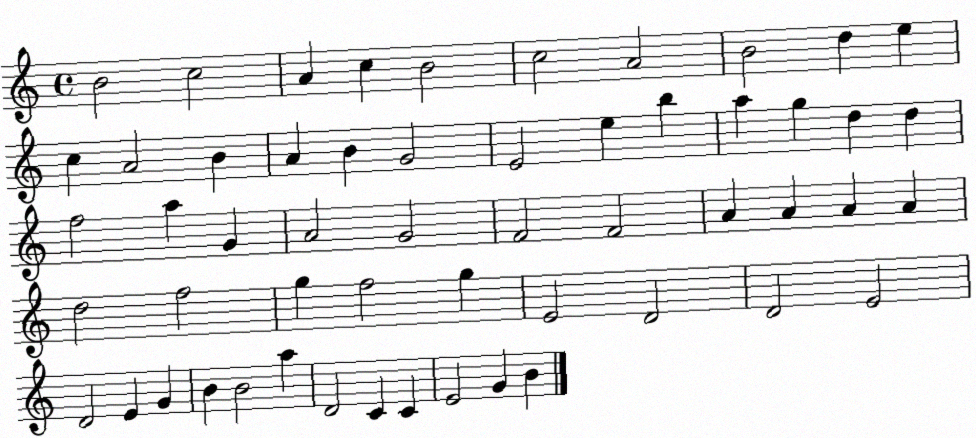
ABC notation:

X:1
T:
M:C
L:1/8
K:C
B4 c4 | A2 c2 B4 | c4 A4 | B4 d2 e2 |
c2 A4 B2 | A2 B2 G4 | E4 e2 b2 | a2 g2 d2 d2 |
f4 a2 G2 | A4 G4 | F4 F4 | A2 A2 A2 A2 |
d4 f4 | g2 f4 g2 | E4 D4 | D4 E4 |
D4 E2 G2 | B2 B4 a2 | D4 C2 C2 | E4 G2 B2 |]